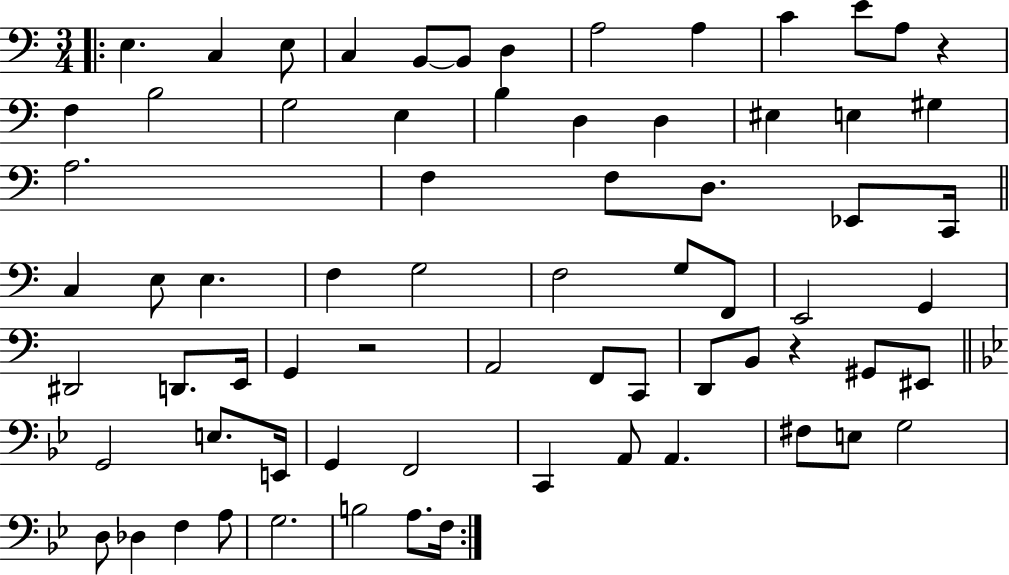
E3/q. C3/q E3/e C3/q B2/e B2/e D3/q A3/h A3/q C4/q E4/e A3/e R/q F3/q B3/h G3/h E3/q B3/q D3/q D3/q E#3/q E3/q G#3/q A3/h. F3/q F3/e D3/e. Eb2/e C2/s C3/q E3/e E3/q. F3/q G3/h F3/h G3/e F2/e E2/h G2/q D#2/h D2/e. E2/s G2/q R/h A2/h F2/e C2/e D2/e B2/e R/q G#2/e E#2/e G2/h E3/e. E2/s G2/q F2/h C2/q A2/e A2/q. F#3/e E3/e G3/h D3/e Db3/q F3/q A3/e G3/h. B3/h A3/e. F3/s